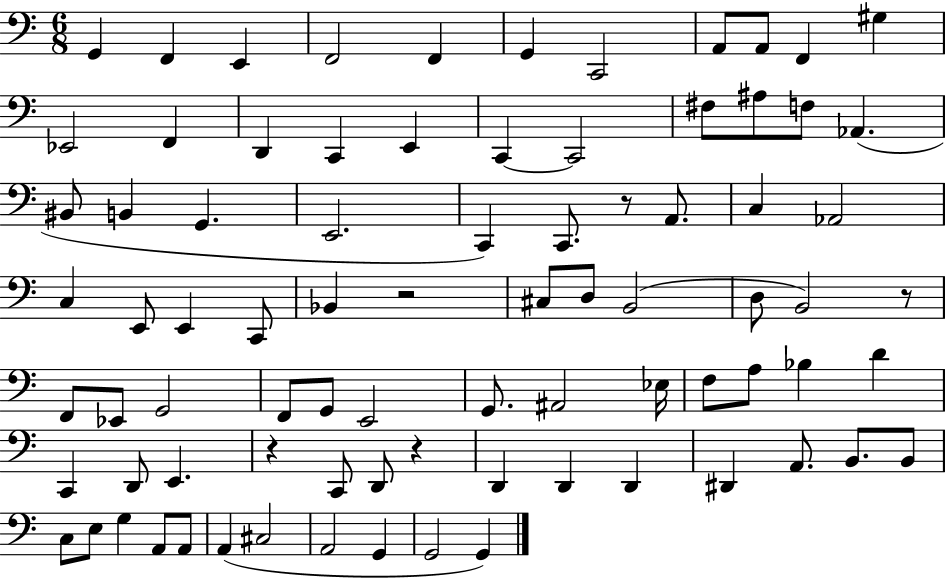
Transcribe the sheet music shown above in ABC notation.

X:1
T:
M:6/8
L:1/8
K:C clef=bass
G,,2 F,,2 E,,2 | F,,4 F,,2 | G,,2 C,,4 | A,, A,, F,,2 ^G,2 |
_E,,4 F,,2 | D,,2 C,,2 E,,2 | C,,2- C,,4 | ^F, ^A, =F, (_A,,3 |
^B,, =B,,2 G,,3 | E,,6 | C,,2) C,,3/2 z A,,3/2 | C,2 _A,,4 |
C,2 E,, E,,2 C,, | _B,,2 z4 | ^C, D, (B,,4 | D, B,,4) z |
F,, _E,, G,,4 | F,, G,, E,,4 | G,,3/2 ^A,,4 _E,/2 | F, A, _B,2 D2 |
C,,2 D,, E,,3 | z2 C,, D,, z2 | D,,2 D,,2 D,,2 | ^D,,2 A,,3/2 B,,3/2 B,, |
C, E, G,2 A,, A,, | (A,,2 ^C,4 | A,,4 G,,2 | G,,4 G,,2) |]